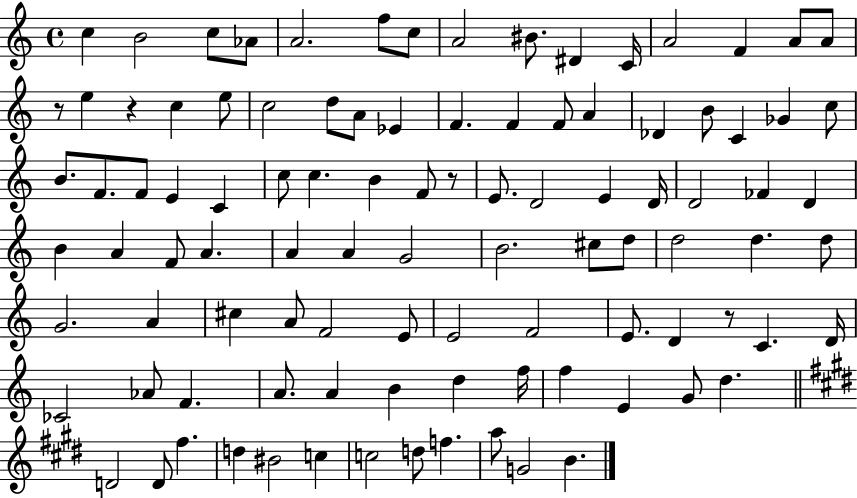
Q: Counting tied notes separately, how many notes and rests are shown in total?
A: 100